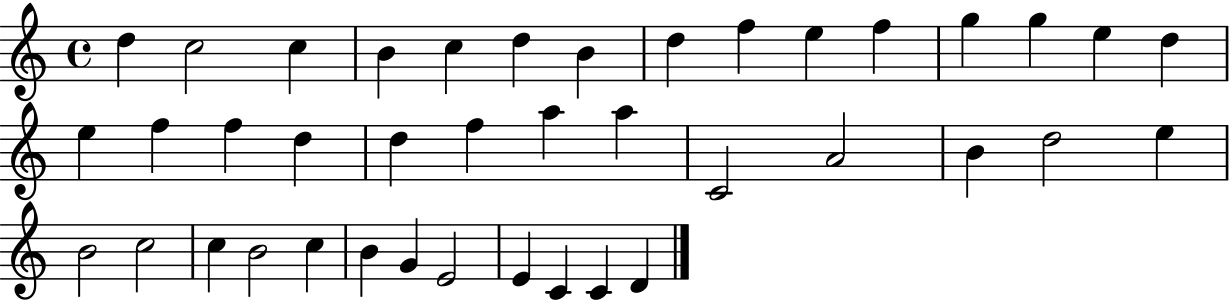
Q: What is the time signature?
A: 4/4